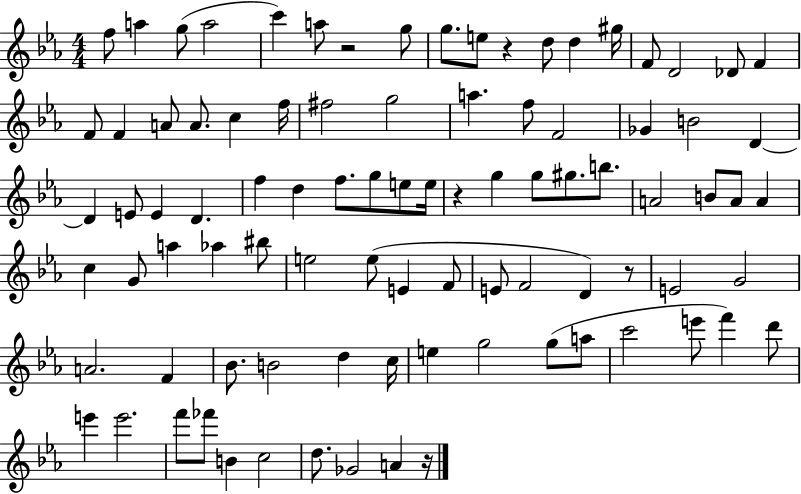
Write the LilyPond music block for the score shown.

{
  \clef treble
  \numericTimeSignature
  \time 4/4
  \key ees \major
  f''8 a''4 g''8( a''2 | c'''4) a''8 r2 g''8 | g''8. e''8 r4 d''8 d''4 gis''16 | f'8 d'2 des'8 f'4 | \break f'8 f'4 a'8 a'8. c''4 f''16 | fis''2 g''2 | a''4. f''8 f'2 | ges'4 b'2 d'4~ | \break d'4 e'8 e'4 d'4. | f''4 d''4 f''8. g''8 e''8 e''16 | r4 g''4 g''8 gis''8. b''8. | a'2 b'8 a'8 a'4 | \break c''4 g'8 a''4 aes''4 bis''8 | e''2 e''8( e'4 f'8 | e'8 f'2 d'4) r8 | e'2 g'2 | \break a'2. f'4 | bes'8. b'2 d''4 c''16 | e''4 g''2 g''8( a''8 | c'''2 e'''8 f'''4) d'''8 | \break e'''4 e'''2. | f'''8 fes'''8 b'4 c''2 | d''8. ges'2 a'4 r16 | \bar "|."
}